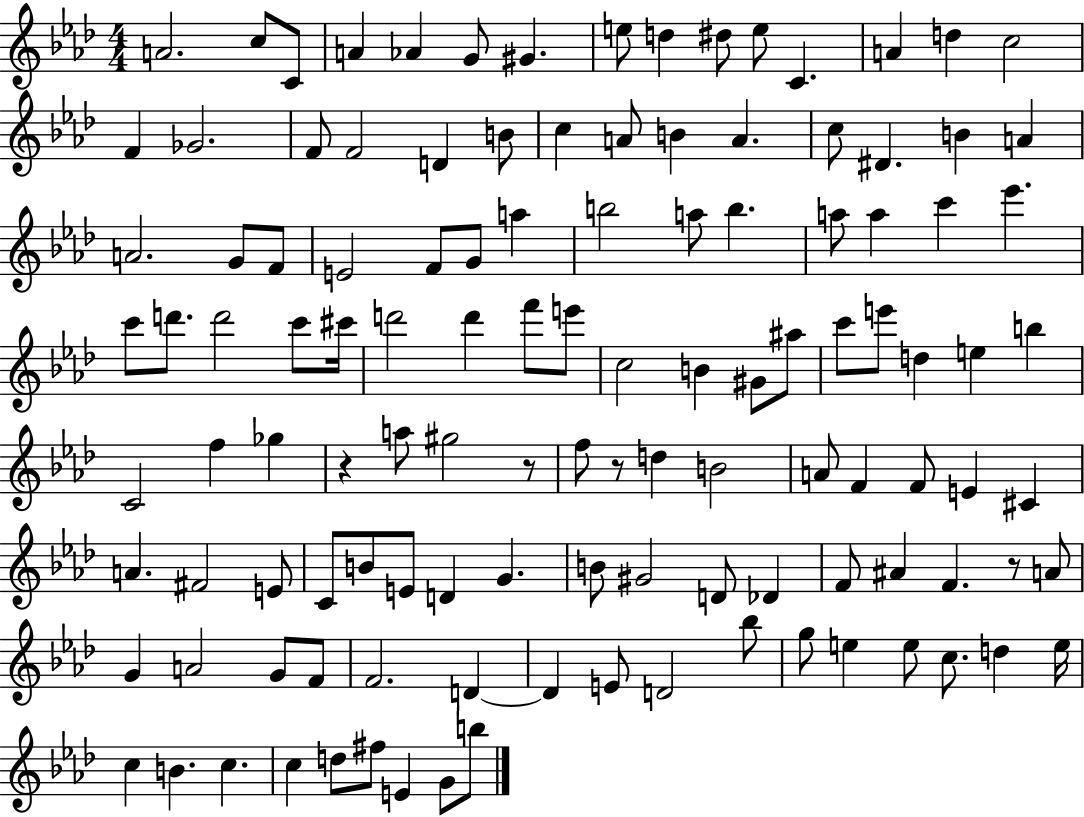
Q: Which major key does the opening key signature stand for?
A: Ab major